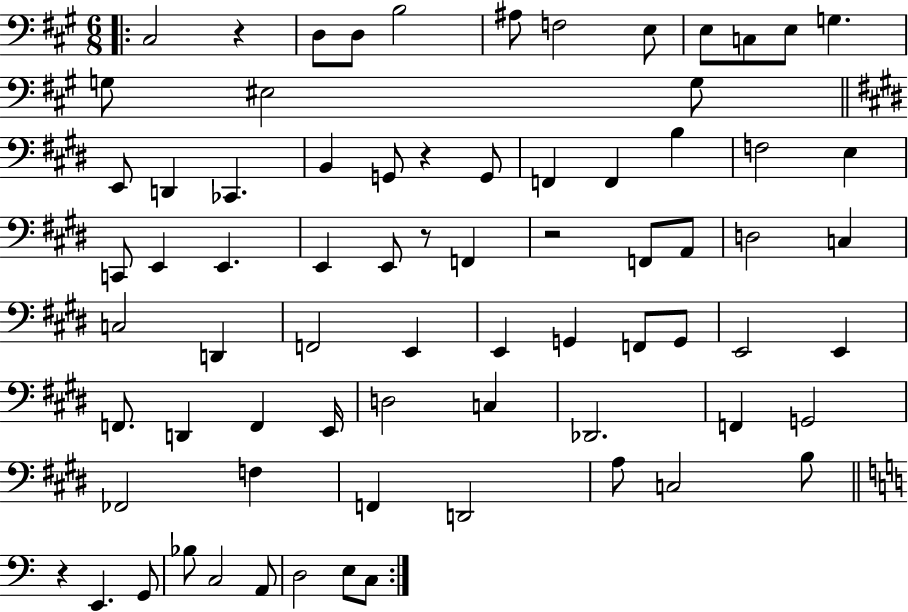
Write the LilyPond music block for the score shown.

{
  \clef bass
  \numericTimeSignature
  \time 6/8
  \key a \major
  \repeat volta 2 { \bar ".|:" cis2 r4 | d8 d8 b2 | ais8 f2 e8 | e8 c8 e8 g4. | \break g8 eis2 g8 | \bar "||" \break \key e \major e,8 d,4 ces,4. | b,4 g,8 r4 g,8 | f,4 f,4 b4 | f2 e4 | \break c,8 e,4 e,4. | e,4 e,8 r8 f,4 | r2 f,8 a,8 | d2 c4 | \break c2 d,4 | f,2 e,4 | e,4 g,4 f,8 g,8 | e,2 e,4 | \break f,8. d,4 f,4 e,16 | d2 c4 | des,2. | f,4 g,2 | \break fes,2 f4 | f,4 d,2 | a8 c2 b8 | \bar "||" \break \key a \minor r4 e,4. g,8 | bes8 c2 a,8 | d2 e8 c8 | }
}